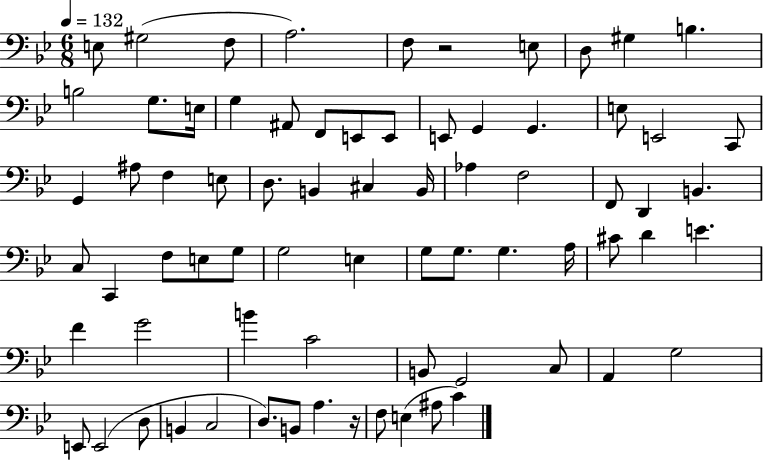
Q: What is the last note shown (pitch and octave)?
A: C4